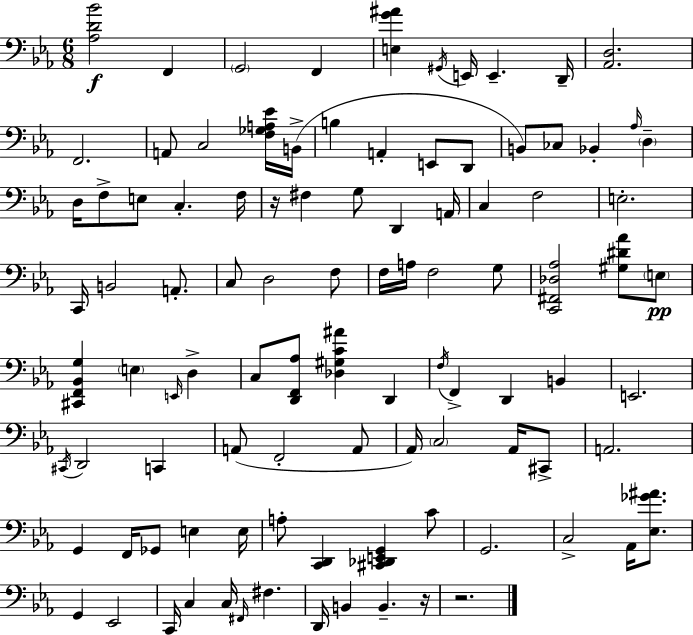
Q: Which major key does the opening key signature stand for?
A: Eb major